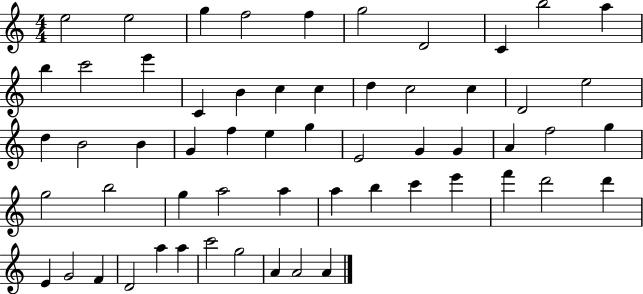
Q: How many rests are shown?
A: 0